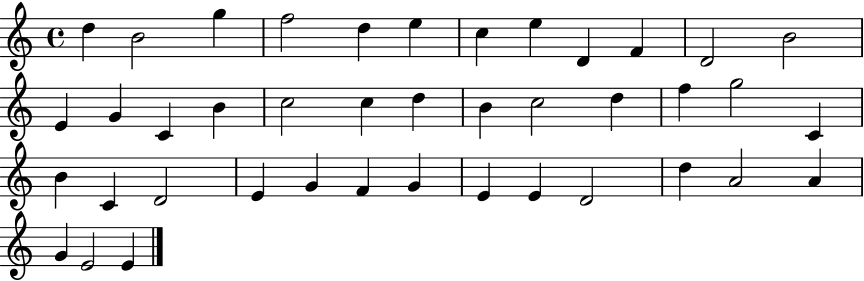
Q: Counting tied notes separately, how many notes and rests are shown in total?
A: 41